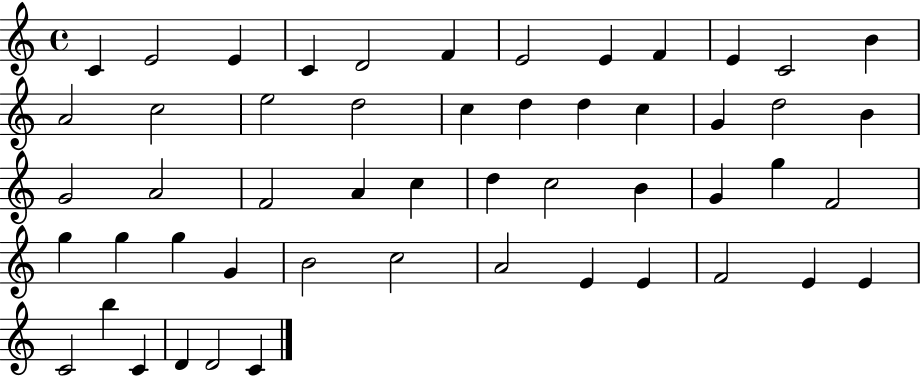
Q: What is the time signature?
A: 4/4